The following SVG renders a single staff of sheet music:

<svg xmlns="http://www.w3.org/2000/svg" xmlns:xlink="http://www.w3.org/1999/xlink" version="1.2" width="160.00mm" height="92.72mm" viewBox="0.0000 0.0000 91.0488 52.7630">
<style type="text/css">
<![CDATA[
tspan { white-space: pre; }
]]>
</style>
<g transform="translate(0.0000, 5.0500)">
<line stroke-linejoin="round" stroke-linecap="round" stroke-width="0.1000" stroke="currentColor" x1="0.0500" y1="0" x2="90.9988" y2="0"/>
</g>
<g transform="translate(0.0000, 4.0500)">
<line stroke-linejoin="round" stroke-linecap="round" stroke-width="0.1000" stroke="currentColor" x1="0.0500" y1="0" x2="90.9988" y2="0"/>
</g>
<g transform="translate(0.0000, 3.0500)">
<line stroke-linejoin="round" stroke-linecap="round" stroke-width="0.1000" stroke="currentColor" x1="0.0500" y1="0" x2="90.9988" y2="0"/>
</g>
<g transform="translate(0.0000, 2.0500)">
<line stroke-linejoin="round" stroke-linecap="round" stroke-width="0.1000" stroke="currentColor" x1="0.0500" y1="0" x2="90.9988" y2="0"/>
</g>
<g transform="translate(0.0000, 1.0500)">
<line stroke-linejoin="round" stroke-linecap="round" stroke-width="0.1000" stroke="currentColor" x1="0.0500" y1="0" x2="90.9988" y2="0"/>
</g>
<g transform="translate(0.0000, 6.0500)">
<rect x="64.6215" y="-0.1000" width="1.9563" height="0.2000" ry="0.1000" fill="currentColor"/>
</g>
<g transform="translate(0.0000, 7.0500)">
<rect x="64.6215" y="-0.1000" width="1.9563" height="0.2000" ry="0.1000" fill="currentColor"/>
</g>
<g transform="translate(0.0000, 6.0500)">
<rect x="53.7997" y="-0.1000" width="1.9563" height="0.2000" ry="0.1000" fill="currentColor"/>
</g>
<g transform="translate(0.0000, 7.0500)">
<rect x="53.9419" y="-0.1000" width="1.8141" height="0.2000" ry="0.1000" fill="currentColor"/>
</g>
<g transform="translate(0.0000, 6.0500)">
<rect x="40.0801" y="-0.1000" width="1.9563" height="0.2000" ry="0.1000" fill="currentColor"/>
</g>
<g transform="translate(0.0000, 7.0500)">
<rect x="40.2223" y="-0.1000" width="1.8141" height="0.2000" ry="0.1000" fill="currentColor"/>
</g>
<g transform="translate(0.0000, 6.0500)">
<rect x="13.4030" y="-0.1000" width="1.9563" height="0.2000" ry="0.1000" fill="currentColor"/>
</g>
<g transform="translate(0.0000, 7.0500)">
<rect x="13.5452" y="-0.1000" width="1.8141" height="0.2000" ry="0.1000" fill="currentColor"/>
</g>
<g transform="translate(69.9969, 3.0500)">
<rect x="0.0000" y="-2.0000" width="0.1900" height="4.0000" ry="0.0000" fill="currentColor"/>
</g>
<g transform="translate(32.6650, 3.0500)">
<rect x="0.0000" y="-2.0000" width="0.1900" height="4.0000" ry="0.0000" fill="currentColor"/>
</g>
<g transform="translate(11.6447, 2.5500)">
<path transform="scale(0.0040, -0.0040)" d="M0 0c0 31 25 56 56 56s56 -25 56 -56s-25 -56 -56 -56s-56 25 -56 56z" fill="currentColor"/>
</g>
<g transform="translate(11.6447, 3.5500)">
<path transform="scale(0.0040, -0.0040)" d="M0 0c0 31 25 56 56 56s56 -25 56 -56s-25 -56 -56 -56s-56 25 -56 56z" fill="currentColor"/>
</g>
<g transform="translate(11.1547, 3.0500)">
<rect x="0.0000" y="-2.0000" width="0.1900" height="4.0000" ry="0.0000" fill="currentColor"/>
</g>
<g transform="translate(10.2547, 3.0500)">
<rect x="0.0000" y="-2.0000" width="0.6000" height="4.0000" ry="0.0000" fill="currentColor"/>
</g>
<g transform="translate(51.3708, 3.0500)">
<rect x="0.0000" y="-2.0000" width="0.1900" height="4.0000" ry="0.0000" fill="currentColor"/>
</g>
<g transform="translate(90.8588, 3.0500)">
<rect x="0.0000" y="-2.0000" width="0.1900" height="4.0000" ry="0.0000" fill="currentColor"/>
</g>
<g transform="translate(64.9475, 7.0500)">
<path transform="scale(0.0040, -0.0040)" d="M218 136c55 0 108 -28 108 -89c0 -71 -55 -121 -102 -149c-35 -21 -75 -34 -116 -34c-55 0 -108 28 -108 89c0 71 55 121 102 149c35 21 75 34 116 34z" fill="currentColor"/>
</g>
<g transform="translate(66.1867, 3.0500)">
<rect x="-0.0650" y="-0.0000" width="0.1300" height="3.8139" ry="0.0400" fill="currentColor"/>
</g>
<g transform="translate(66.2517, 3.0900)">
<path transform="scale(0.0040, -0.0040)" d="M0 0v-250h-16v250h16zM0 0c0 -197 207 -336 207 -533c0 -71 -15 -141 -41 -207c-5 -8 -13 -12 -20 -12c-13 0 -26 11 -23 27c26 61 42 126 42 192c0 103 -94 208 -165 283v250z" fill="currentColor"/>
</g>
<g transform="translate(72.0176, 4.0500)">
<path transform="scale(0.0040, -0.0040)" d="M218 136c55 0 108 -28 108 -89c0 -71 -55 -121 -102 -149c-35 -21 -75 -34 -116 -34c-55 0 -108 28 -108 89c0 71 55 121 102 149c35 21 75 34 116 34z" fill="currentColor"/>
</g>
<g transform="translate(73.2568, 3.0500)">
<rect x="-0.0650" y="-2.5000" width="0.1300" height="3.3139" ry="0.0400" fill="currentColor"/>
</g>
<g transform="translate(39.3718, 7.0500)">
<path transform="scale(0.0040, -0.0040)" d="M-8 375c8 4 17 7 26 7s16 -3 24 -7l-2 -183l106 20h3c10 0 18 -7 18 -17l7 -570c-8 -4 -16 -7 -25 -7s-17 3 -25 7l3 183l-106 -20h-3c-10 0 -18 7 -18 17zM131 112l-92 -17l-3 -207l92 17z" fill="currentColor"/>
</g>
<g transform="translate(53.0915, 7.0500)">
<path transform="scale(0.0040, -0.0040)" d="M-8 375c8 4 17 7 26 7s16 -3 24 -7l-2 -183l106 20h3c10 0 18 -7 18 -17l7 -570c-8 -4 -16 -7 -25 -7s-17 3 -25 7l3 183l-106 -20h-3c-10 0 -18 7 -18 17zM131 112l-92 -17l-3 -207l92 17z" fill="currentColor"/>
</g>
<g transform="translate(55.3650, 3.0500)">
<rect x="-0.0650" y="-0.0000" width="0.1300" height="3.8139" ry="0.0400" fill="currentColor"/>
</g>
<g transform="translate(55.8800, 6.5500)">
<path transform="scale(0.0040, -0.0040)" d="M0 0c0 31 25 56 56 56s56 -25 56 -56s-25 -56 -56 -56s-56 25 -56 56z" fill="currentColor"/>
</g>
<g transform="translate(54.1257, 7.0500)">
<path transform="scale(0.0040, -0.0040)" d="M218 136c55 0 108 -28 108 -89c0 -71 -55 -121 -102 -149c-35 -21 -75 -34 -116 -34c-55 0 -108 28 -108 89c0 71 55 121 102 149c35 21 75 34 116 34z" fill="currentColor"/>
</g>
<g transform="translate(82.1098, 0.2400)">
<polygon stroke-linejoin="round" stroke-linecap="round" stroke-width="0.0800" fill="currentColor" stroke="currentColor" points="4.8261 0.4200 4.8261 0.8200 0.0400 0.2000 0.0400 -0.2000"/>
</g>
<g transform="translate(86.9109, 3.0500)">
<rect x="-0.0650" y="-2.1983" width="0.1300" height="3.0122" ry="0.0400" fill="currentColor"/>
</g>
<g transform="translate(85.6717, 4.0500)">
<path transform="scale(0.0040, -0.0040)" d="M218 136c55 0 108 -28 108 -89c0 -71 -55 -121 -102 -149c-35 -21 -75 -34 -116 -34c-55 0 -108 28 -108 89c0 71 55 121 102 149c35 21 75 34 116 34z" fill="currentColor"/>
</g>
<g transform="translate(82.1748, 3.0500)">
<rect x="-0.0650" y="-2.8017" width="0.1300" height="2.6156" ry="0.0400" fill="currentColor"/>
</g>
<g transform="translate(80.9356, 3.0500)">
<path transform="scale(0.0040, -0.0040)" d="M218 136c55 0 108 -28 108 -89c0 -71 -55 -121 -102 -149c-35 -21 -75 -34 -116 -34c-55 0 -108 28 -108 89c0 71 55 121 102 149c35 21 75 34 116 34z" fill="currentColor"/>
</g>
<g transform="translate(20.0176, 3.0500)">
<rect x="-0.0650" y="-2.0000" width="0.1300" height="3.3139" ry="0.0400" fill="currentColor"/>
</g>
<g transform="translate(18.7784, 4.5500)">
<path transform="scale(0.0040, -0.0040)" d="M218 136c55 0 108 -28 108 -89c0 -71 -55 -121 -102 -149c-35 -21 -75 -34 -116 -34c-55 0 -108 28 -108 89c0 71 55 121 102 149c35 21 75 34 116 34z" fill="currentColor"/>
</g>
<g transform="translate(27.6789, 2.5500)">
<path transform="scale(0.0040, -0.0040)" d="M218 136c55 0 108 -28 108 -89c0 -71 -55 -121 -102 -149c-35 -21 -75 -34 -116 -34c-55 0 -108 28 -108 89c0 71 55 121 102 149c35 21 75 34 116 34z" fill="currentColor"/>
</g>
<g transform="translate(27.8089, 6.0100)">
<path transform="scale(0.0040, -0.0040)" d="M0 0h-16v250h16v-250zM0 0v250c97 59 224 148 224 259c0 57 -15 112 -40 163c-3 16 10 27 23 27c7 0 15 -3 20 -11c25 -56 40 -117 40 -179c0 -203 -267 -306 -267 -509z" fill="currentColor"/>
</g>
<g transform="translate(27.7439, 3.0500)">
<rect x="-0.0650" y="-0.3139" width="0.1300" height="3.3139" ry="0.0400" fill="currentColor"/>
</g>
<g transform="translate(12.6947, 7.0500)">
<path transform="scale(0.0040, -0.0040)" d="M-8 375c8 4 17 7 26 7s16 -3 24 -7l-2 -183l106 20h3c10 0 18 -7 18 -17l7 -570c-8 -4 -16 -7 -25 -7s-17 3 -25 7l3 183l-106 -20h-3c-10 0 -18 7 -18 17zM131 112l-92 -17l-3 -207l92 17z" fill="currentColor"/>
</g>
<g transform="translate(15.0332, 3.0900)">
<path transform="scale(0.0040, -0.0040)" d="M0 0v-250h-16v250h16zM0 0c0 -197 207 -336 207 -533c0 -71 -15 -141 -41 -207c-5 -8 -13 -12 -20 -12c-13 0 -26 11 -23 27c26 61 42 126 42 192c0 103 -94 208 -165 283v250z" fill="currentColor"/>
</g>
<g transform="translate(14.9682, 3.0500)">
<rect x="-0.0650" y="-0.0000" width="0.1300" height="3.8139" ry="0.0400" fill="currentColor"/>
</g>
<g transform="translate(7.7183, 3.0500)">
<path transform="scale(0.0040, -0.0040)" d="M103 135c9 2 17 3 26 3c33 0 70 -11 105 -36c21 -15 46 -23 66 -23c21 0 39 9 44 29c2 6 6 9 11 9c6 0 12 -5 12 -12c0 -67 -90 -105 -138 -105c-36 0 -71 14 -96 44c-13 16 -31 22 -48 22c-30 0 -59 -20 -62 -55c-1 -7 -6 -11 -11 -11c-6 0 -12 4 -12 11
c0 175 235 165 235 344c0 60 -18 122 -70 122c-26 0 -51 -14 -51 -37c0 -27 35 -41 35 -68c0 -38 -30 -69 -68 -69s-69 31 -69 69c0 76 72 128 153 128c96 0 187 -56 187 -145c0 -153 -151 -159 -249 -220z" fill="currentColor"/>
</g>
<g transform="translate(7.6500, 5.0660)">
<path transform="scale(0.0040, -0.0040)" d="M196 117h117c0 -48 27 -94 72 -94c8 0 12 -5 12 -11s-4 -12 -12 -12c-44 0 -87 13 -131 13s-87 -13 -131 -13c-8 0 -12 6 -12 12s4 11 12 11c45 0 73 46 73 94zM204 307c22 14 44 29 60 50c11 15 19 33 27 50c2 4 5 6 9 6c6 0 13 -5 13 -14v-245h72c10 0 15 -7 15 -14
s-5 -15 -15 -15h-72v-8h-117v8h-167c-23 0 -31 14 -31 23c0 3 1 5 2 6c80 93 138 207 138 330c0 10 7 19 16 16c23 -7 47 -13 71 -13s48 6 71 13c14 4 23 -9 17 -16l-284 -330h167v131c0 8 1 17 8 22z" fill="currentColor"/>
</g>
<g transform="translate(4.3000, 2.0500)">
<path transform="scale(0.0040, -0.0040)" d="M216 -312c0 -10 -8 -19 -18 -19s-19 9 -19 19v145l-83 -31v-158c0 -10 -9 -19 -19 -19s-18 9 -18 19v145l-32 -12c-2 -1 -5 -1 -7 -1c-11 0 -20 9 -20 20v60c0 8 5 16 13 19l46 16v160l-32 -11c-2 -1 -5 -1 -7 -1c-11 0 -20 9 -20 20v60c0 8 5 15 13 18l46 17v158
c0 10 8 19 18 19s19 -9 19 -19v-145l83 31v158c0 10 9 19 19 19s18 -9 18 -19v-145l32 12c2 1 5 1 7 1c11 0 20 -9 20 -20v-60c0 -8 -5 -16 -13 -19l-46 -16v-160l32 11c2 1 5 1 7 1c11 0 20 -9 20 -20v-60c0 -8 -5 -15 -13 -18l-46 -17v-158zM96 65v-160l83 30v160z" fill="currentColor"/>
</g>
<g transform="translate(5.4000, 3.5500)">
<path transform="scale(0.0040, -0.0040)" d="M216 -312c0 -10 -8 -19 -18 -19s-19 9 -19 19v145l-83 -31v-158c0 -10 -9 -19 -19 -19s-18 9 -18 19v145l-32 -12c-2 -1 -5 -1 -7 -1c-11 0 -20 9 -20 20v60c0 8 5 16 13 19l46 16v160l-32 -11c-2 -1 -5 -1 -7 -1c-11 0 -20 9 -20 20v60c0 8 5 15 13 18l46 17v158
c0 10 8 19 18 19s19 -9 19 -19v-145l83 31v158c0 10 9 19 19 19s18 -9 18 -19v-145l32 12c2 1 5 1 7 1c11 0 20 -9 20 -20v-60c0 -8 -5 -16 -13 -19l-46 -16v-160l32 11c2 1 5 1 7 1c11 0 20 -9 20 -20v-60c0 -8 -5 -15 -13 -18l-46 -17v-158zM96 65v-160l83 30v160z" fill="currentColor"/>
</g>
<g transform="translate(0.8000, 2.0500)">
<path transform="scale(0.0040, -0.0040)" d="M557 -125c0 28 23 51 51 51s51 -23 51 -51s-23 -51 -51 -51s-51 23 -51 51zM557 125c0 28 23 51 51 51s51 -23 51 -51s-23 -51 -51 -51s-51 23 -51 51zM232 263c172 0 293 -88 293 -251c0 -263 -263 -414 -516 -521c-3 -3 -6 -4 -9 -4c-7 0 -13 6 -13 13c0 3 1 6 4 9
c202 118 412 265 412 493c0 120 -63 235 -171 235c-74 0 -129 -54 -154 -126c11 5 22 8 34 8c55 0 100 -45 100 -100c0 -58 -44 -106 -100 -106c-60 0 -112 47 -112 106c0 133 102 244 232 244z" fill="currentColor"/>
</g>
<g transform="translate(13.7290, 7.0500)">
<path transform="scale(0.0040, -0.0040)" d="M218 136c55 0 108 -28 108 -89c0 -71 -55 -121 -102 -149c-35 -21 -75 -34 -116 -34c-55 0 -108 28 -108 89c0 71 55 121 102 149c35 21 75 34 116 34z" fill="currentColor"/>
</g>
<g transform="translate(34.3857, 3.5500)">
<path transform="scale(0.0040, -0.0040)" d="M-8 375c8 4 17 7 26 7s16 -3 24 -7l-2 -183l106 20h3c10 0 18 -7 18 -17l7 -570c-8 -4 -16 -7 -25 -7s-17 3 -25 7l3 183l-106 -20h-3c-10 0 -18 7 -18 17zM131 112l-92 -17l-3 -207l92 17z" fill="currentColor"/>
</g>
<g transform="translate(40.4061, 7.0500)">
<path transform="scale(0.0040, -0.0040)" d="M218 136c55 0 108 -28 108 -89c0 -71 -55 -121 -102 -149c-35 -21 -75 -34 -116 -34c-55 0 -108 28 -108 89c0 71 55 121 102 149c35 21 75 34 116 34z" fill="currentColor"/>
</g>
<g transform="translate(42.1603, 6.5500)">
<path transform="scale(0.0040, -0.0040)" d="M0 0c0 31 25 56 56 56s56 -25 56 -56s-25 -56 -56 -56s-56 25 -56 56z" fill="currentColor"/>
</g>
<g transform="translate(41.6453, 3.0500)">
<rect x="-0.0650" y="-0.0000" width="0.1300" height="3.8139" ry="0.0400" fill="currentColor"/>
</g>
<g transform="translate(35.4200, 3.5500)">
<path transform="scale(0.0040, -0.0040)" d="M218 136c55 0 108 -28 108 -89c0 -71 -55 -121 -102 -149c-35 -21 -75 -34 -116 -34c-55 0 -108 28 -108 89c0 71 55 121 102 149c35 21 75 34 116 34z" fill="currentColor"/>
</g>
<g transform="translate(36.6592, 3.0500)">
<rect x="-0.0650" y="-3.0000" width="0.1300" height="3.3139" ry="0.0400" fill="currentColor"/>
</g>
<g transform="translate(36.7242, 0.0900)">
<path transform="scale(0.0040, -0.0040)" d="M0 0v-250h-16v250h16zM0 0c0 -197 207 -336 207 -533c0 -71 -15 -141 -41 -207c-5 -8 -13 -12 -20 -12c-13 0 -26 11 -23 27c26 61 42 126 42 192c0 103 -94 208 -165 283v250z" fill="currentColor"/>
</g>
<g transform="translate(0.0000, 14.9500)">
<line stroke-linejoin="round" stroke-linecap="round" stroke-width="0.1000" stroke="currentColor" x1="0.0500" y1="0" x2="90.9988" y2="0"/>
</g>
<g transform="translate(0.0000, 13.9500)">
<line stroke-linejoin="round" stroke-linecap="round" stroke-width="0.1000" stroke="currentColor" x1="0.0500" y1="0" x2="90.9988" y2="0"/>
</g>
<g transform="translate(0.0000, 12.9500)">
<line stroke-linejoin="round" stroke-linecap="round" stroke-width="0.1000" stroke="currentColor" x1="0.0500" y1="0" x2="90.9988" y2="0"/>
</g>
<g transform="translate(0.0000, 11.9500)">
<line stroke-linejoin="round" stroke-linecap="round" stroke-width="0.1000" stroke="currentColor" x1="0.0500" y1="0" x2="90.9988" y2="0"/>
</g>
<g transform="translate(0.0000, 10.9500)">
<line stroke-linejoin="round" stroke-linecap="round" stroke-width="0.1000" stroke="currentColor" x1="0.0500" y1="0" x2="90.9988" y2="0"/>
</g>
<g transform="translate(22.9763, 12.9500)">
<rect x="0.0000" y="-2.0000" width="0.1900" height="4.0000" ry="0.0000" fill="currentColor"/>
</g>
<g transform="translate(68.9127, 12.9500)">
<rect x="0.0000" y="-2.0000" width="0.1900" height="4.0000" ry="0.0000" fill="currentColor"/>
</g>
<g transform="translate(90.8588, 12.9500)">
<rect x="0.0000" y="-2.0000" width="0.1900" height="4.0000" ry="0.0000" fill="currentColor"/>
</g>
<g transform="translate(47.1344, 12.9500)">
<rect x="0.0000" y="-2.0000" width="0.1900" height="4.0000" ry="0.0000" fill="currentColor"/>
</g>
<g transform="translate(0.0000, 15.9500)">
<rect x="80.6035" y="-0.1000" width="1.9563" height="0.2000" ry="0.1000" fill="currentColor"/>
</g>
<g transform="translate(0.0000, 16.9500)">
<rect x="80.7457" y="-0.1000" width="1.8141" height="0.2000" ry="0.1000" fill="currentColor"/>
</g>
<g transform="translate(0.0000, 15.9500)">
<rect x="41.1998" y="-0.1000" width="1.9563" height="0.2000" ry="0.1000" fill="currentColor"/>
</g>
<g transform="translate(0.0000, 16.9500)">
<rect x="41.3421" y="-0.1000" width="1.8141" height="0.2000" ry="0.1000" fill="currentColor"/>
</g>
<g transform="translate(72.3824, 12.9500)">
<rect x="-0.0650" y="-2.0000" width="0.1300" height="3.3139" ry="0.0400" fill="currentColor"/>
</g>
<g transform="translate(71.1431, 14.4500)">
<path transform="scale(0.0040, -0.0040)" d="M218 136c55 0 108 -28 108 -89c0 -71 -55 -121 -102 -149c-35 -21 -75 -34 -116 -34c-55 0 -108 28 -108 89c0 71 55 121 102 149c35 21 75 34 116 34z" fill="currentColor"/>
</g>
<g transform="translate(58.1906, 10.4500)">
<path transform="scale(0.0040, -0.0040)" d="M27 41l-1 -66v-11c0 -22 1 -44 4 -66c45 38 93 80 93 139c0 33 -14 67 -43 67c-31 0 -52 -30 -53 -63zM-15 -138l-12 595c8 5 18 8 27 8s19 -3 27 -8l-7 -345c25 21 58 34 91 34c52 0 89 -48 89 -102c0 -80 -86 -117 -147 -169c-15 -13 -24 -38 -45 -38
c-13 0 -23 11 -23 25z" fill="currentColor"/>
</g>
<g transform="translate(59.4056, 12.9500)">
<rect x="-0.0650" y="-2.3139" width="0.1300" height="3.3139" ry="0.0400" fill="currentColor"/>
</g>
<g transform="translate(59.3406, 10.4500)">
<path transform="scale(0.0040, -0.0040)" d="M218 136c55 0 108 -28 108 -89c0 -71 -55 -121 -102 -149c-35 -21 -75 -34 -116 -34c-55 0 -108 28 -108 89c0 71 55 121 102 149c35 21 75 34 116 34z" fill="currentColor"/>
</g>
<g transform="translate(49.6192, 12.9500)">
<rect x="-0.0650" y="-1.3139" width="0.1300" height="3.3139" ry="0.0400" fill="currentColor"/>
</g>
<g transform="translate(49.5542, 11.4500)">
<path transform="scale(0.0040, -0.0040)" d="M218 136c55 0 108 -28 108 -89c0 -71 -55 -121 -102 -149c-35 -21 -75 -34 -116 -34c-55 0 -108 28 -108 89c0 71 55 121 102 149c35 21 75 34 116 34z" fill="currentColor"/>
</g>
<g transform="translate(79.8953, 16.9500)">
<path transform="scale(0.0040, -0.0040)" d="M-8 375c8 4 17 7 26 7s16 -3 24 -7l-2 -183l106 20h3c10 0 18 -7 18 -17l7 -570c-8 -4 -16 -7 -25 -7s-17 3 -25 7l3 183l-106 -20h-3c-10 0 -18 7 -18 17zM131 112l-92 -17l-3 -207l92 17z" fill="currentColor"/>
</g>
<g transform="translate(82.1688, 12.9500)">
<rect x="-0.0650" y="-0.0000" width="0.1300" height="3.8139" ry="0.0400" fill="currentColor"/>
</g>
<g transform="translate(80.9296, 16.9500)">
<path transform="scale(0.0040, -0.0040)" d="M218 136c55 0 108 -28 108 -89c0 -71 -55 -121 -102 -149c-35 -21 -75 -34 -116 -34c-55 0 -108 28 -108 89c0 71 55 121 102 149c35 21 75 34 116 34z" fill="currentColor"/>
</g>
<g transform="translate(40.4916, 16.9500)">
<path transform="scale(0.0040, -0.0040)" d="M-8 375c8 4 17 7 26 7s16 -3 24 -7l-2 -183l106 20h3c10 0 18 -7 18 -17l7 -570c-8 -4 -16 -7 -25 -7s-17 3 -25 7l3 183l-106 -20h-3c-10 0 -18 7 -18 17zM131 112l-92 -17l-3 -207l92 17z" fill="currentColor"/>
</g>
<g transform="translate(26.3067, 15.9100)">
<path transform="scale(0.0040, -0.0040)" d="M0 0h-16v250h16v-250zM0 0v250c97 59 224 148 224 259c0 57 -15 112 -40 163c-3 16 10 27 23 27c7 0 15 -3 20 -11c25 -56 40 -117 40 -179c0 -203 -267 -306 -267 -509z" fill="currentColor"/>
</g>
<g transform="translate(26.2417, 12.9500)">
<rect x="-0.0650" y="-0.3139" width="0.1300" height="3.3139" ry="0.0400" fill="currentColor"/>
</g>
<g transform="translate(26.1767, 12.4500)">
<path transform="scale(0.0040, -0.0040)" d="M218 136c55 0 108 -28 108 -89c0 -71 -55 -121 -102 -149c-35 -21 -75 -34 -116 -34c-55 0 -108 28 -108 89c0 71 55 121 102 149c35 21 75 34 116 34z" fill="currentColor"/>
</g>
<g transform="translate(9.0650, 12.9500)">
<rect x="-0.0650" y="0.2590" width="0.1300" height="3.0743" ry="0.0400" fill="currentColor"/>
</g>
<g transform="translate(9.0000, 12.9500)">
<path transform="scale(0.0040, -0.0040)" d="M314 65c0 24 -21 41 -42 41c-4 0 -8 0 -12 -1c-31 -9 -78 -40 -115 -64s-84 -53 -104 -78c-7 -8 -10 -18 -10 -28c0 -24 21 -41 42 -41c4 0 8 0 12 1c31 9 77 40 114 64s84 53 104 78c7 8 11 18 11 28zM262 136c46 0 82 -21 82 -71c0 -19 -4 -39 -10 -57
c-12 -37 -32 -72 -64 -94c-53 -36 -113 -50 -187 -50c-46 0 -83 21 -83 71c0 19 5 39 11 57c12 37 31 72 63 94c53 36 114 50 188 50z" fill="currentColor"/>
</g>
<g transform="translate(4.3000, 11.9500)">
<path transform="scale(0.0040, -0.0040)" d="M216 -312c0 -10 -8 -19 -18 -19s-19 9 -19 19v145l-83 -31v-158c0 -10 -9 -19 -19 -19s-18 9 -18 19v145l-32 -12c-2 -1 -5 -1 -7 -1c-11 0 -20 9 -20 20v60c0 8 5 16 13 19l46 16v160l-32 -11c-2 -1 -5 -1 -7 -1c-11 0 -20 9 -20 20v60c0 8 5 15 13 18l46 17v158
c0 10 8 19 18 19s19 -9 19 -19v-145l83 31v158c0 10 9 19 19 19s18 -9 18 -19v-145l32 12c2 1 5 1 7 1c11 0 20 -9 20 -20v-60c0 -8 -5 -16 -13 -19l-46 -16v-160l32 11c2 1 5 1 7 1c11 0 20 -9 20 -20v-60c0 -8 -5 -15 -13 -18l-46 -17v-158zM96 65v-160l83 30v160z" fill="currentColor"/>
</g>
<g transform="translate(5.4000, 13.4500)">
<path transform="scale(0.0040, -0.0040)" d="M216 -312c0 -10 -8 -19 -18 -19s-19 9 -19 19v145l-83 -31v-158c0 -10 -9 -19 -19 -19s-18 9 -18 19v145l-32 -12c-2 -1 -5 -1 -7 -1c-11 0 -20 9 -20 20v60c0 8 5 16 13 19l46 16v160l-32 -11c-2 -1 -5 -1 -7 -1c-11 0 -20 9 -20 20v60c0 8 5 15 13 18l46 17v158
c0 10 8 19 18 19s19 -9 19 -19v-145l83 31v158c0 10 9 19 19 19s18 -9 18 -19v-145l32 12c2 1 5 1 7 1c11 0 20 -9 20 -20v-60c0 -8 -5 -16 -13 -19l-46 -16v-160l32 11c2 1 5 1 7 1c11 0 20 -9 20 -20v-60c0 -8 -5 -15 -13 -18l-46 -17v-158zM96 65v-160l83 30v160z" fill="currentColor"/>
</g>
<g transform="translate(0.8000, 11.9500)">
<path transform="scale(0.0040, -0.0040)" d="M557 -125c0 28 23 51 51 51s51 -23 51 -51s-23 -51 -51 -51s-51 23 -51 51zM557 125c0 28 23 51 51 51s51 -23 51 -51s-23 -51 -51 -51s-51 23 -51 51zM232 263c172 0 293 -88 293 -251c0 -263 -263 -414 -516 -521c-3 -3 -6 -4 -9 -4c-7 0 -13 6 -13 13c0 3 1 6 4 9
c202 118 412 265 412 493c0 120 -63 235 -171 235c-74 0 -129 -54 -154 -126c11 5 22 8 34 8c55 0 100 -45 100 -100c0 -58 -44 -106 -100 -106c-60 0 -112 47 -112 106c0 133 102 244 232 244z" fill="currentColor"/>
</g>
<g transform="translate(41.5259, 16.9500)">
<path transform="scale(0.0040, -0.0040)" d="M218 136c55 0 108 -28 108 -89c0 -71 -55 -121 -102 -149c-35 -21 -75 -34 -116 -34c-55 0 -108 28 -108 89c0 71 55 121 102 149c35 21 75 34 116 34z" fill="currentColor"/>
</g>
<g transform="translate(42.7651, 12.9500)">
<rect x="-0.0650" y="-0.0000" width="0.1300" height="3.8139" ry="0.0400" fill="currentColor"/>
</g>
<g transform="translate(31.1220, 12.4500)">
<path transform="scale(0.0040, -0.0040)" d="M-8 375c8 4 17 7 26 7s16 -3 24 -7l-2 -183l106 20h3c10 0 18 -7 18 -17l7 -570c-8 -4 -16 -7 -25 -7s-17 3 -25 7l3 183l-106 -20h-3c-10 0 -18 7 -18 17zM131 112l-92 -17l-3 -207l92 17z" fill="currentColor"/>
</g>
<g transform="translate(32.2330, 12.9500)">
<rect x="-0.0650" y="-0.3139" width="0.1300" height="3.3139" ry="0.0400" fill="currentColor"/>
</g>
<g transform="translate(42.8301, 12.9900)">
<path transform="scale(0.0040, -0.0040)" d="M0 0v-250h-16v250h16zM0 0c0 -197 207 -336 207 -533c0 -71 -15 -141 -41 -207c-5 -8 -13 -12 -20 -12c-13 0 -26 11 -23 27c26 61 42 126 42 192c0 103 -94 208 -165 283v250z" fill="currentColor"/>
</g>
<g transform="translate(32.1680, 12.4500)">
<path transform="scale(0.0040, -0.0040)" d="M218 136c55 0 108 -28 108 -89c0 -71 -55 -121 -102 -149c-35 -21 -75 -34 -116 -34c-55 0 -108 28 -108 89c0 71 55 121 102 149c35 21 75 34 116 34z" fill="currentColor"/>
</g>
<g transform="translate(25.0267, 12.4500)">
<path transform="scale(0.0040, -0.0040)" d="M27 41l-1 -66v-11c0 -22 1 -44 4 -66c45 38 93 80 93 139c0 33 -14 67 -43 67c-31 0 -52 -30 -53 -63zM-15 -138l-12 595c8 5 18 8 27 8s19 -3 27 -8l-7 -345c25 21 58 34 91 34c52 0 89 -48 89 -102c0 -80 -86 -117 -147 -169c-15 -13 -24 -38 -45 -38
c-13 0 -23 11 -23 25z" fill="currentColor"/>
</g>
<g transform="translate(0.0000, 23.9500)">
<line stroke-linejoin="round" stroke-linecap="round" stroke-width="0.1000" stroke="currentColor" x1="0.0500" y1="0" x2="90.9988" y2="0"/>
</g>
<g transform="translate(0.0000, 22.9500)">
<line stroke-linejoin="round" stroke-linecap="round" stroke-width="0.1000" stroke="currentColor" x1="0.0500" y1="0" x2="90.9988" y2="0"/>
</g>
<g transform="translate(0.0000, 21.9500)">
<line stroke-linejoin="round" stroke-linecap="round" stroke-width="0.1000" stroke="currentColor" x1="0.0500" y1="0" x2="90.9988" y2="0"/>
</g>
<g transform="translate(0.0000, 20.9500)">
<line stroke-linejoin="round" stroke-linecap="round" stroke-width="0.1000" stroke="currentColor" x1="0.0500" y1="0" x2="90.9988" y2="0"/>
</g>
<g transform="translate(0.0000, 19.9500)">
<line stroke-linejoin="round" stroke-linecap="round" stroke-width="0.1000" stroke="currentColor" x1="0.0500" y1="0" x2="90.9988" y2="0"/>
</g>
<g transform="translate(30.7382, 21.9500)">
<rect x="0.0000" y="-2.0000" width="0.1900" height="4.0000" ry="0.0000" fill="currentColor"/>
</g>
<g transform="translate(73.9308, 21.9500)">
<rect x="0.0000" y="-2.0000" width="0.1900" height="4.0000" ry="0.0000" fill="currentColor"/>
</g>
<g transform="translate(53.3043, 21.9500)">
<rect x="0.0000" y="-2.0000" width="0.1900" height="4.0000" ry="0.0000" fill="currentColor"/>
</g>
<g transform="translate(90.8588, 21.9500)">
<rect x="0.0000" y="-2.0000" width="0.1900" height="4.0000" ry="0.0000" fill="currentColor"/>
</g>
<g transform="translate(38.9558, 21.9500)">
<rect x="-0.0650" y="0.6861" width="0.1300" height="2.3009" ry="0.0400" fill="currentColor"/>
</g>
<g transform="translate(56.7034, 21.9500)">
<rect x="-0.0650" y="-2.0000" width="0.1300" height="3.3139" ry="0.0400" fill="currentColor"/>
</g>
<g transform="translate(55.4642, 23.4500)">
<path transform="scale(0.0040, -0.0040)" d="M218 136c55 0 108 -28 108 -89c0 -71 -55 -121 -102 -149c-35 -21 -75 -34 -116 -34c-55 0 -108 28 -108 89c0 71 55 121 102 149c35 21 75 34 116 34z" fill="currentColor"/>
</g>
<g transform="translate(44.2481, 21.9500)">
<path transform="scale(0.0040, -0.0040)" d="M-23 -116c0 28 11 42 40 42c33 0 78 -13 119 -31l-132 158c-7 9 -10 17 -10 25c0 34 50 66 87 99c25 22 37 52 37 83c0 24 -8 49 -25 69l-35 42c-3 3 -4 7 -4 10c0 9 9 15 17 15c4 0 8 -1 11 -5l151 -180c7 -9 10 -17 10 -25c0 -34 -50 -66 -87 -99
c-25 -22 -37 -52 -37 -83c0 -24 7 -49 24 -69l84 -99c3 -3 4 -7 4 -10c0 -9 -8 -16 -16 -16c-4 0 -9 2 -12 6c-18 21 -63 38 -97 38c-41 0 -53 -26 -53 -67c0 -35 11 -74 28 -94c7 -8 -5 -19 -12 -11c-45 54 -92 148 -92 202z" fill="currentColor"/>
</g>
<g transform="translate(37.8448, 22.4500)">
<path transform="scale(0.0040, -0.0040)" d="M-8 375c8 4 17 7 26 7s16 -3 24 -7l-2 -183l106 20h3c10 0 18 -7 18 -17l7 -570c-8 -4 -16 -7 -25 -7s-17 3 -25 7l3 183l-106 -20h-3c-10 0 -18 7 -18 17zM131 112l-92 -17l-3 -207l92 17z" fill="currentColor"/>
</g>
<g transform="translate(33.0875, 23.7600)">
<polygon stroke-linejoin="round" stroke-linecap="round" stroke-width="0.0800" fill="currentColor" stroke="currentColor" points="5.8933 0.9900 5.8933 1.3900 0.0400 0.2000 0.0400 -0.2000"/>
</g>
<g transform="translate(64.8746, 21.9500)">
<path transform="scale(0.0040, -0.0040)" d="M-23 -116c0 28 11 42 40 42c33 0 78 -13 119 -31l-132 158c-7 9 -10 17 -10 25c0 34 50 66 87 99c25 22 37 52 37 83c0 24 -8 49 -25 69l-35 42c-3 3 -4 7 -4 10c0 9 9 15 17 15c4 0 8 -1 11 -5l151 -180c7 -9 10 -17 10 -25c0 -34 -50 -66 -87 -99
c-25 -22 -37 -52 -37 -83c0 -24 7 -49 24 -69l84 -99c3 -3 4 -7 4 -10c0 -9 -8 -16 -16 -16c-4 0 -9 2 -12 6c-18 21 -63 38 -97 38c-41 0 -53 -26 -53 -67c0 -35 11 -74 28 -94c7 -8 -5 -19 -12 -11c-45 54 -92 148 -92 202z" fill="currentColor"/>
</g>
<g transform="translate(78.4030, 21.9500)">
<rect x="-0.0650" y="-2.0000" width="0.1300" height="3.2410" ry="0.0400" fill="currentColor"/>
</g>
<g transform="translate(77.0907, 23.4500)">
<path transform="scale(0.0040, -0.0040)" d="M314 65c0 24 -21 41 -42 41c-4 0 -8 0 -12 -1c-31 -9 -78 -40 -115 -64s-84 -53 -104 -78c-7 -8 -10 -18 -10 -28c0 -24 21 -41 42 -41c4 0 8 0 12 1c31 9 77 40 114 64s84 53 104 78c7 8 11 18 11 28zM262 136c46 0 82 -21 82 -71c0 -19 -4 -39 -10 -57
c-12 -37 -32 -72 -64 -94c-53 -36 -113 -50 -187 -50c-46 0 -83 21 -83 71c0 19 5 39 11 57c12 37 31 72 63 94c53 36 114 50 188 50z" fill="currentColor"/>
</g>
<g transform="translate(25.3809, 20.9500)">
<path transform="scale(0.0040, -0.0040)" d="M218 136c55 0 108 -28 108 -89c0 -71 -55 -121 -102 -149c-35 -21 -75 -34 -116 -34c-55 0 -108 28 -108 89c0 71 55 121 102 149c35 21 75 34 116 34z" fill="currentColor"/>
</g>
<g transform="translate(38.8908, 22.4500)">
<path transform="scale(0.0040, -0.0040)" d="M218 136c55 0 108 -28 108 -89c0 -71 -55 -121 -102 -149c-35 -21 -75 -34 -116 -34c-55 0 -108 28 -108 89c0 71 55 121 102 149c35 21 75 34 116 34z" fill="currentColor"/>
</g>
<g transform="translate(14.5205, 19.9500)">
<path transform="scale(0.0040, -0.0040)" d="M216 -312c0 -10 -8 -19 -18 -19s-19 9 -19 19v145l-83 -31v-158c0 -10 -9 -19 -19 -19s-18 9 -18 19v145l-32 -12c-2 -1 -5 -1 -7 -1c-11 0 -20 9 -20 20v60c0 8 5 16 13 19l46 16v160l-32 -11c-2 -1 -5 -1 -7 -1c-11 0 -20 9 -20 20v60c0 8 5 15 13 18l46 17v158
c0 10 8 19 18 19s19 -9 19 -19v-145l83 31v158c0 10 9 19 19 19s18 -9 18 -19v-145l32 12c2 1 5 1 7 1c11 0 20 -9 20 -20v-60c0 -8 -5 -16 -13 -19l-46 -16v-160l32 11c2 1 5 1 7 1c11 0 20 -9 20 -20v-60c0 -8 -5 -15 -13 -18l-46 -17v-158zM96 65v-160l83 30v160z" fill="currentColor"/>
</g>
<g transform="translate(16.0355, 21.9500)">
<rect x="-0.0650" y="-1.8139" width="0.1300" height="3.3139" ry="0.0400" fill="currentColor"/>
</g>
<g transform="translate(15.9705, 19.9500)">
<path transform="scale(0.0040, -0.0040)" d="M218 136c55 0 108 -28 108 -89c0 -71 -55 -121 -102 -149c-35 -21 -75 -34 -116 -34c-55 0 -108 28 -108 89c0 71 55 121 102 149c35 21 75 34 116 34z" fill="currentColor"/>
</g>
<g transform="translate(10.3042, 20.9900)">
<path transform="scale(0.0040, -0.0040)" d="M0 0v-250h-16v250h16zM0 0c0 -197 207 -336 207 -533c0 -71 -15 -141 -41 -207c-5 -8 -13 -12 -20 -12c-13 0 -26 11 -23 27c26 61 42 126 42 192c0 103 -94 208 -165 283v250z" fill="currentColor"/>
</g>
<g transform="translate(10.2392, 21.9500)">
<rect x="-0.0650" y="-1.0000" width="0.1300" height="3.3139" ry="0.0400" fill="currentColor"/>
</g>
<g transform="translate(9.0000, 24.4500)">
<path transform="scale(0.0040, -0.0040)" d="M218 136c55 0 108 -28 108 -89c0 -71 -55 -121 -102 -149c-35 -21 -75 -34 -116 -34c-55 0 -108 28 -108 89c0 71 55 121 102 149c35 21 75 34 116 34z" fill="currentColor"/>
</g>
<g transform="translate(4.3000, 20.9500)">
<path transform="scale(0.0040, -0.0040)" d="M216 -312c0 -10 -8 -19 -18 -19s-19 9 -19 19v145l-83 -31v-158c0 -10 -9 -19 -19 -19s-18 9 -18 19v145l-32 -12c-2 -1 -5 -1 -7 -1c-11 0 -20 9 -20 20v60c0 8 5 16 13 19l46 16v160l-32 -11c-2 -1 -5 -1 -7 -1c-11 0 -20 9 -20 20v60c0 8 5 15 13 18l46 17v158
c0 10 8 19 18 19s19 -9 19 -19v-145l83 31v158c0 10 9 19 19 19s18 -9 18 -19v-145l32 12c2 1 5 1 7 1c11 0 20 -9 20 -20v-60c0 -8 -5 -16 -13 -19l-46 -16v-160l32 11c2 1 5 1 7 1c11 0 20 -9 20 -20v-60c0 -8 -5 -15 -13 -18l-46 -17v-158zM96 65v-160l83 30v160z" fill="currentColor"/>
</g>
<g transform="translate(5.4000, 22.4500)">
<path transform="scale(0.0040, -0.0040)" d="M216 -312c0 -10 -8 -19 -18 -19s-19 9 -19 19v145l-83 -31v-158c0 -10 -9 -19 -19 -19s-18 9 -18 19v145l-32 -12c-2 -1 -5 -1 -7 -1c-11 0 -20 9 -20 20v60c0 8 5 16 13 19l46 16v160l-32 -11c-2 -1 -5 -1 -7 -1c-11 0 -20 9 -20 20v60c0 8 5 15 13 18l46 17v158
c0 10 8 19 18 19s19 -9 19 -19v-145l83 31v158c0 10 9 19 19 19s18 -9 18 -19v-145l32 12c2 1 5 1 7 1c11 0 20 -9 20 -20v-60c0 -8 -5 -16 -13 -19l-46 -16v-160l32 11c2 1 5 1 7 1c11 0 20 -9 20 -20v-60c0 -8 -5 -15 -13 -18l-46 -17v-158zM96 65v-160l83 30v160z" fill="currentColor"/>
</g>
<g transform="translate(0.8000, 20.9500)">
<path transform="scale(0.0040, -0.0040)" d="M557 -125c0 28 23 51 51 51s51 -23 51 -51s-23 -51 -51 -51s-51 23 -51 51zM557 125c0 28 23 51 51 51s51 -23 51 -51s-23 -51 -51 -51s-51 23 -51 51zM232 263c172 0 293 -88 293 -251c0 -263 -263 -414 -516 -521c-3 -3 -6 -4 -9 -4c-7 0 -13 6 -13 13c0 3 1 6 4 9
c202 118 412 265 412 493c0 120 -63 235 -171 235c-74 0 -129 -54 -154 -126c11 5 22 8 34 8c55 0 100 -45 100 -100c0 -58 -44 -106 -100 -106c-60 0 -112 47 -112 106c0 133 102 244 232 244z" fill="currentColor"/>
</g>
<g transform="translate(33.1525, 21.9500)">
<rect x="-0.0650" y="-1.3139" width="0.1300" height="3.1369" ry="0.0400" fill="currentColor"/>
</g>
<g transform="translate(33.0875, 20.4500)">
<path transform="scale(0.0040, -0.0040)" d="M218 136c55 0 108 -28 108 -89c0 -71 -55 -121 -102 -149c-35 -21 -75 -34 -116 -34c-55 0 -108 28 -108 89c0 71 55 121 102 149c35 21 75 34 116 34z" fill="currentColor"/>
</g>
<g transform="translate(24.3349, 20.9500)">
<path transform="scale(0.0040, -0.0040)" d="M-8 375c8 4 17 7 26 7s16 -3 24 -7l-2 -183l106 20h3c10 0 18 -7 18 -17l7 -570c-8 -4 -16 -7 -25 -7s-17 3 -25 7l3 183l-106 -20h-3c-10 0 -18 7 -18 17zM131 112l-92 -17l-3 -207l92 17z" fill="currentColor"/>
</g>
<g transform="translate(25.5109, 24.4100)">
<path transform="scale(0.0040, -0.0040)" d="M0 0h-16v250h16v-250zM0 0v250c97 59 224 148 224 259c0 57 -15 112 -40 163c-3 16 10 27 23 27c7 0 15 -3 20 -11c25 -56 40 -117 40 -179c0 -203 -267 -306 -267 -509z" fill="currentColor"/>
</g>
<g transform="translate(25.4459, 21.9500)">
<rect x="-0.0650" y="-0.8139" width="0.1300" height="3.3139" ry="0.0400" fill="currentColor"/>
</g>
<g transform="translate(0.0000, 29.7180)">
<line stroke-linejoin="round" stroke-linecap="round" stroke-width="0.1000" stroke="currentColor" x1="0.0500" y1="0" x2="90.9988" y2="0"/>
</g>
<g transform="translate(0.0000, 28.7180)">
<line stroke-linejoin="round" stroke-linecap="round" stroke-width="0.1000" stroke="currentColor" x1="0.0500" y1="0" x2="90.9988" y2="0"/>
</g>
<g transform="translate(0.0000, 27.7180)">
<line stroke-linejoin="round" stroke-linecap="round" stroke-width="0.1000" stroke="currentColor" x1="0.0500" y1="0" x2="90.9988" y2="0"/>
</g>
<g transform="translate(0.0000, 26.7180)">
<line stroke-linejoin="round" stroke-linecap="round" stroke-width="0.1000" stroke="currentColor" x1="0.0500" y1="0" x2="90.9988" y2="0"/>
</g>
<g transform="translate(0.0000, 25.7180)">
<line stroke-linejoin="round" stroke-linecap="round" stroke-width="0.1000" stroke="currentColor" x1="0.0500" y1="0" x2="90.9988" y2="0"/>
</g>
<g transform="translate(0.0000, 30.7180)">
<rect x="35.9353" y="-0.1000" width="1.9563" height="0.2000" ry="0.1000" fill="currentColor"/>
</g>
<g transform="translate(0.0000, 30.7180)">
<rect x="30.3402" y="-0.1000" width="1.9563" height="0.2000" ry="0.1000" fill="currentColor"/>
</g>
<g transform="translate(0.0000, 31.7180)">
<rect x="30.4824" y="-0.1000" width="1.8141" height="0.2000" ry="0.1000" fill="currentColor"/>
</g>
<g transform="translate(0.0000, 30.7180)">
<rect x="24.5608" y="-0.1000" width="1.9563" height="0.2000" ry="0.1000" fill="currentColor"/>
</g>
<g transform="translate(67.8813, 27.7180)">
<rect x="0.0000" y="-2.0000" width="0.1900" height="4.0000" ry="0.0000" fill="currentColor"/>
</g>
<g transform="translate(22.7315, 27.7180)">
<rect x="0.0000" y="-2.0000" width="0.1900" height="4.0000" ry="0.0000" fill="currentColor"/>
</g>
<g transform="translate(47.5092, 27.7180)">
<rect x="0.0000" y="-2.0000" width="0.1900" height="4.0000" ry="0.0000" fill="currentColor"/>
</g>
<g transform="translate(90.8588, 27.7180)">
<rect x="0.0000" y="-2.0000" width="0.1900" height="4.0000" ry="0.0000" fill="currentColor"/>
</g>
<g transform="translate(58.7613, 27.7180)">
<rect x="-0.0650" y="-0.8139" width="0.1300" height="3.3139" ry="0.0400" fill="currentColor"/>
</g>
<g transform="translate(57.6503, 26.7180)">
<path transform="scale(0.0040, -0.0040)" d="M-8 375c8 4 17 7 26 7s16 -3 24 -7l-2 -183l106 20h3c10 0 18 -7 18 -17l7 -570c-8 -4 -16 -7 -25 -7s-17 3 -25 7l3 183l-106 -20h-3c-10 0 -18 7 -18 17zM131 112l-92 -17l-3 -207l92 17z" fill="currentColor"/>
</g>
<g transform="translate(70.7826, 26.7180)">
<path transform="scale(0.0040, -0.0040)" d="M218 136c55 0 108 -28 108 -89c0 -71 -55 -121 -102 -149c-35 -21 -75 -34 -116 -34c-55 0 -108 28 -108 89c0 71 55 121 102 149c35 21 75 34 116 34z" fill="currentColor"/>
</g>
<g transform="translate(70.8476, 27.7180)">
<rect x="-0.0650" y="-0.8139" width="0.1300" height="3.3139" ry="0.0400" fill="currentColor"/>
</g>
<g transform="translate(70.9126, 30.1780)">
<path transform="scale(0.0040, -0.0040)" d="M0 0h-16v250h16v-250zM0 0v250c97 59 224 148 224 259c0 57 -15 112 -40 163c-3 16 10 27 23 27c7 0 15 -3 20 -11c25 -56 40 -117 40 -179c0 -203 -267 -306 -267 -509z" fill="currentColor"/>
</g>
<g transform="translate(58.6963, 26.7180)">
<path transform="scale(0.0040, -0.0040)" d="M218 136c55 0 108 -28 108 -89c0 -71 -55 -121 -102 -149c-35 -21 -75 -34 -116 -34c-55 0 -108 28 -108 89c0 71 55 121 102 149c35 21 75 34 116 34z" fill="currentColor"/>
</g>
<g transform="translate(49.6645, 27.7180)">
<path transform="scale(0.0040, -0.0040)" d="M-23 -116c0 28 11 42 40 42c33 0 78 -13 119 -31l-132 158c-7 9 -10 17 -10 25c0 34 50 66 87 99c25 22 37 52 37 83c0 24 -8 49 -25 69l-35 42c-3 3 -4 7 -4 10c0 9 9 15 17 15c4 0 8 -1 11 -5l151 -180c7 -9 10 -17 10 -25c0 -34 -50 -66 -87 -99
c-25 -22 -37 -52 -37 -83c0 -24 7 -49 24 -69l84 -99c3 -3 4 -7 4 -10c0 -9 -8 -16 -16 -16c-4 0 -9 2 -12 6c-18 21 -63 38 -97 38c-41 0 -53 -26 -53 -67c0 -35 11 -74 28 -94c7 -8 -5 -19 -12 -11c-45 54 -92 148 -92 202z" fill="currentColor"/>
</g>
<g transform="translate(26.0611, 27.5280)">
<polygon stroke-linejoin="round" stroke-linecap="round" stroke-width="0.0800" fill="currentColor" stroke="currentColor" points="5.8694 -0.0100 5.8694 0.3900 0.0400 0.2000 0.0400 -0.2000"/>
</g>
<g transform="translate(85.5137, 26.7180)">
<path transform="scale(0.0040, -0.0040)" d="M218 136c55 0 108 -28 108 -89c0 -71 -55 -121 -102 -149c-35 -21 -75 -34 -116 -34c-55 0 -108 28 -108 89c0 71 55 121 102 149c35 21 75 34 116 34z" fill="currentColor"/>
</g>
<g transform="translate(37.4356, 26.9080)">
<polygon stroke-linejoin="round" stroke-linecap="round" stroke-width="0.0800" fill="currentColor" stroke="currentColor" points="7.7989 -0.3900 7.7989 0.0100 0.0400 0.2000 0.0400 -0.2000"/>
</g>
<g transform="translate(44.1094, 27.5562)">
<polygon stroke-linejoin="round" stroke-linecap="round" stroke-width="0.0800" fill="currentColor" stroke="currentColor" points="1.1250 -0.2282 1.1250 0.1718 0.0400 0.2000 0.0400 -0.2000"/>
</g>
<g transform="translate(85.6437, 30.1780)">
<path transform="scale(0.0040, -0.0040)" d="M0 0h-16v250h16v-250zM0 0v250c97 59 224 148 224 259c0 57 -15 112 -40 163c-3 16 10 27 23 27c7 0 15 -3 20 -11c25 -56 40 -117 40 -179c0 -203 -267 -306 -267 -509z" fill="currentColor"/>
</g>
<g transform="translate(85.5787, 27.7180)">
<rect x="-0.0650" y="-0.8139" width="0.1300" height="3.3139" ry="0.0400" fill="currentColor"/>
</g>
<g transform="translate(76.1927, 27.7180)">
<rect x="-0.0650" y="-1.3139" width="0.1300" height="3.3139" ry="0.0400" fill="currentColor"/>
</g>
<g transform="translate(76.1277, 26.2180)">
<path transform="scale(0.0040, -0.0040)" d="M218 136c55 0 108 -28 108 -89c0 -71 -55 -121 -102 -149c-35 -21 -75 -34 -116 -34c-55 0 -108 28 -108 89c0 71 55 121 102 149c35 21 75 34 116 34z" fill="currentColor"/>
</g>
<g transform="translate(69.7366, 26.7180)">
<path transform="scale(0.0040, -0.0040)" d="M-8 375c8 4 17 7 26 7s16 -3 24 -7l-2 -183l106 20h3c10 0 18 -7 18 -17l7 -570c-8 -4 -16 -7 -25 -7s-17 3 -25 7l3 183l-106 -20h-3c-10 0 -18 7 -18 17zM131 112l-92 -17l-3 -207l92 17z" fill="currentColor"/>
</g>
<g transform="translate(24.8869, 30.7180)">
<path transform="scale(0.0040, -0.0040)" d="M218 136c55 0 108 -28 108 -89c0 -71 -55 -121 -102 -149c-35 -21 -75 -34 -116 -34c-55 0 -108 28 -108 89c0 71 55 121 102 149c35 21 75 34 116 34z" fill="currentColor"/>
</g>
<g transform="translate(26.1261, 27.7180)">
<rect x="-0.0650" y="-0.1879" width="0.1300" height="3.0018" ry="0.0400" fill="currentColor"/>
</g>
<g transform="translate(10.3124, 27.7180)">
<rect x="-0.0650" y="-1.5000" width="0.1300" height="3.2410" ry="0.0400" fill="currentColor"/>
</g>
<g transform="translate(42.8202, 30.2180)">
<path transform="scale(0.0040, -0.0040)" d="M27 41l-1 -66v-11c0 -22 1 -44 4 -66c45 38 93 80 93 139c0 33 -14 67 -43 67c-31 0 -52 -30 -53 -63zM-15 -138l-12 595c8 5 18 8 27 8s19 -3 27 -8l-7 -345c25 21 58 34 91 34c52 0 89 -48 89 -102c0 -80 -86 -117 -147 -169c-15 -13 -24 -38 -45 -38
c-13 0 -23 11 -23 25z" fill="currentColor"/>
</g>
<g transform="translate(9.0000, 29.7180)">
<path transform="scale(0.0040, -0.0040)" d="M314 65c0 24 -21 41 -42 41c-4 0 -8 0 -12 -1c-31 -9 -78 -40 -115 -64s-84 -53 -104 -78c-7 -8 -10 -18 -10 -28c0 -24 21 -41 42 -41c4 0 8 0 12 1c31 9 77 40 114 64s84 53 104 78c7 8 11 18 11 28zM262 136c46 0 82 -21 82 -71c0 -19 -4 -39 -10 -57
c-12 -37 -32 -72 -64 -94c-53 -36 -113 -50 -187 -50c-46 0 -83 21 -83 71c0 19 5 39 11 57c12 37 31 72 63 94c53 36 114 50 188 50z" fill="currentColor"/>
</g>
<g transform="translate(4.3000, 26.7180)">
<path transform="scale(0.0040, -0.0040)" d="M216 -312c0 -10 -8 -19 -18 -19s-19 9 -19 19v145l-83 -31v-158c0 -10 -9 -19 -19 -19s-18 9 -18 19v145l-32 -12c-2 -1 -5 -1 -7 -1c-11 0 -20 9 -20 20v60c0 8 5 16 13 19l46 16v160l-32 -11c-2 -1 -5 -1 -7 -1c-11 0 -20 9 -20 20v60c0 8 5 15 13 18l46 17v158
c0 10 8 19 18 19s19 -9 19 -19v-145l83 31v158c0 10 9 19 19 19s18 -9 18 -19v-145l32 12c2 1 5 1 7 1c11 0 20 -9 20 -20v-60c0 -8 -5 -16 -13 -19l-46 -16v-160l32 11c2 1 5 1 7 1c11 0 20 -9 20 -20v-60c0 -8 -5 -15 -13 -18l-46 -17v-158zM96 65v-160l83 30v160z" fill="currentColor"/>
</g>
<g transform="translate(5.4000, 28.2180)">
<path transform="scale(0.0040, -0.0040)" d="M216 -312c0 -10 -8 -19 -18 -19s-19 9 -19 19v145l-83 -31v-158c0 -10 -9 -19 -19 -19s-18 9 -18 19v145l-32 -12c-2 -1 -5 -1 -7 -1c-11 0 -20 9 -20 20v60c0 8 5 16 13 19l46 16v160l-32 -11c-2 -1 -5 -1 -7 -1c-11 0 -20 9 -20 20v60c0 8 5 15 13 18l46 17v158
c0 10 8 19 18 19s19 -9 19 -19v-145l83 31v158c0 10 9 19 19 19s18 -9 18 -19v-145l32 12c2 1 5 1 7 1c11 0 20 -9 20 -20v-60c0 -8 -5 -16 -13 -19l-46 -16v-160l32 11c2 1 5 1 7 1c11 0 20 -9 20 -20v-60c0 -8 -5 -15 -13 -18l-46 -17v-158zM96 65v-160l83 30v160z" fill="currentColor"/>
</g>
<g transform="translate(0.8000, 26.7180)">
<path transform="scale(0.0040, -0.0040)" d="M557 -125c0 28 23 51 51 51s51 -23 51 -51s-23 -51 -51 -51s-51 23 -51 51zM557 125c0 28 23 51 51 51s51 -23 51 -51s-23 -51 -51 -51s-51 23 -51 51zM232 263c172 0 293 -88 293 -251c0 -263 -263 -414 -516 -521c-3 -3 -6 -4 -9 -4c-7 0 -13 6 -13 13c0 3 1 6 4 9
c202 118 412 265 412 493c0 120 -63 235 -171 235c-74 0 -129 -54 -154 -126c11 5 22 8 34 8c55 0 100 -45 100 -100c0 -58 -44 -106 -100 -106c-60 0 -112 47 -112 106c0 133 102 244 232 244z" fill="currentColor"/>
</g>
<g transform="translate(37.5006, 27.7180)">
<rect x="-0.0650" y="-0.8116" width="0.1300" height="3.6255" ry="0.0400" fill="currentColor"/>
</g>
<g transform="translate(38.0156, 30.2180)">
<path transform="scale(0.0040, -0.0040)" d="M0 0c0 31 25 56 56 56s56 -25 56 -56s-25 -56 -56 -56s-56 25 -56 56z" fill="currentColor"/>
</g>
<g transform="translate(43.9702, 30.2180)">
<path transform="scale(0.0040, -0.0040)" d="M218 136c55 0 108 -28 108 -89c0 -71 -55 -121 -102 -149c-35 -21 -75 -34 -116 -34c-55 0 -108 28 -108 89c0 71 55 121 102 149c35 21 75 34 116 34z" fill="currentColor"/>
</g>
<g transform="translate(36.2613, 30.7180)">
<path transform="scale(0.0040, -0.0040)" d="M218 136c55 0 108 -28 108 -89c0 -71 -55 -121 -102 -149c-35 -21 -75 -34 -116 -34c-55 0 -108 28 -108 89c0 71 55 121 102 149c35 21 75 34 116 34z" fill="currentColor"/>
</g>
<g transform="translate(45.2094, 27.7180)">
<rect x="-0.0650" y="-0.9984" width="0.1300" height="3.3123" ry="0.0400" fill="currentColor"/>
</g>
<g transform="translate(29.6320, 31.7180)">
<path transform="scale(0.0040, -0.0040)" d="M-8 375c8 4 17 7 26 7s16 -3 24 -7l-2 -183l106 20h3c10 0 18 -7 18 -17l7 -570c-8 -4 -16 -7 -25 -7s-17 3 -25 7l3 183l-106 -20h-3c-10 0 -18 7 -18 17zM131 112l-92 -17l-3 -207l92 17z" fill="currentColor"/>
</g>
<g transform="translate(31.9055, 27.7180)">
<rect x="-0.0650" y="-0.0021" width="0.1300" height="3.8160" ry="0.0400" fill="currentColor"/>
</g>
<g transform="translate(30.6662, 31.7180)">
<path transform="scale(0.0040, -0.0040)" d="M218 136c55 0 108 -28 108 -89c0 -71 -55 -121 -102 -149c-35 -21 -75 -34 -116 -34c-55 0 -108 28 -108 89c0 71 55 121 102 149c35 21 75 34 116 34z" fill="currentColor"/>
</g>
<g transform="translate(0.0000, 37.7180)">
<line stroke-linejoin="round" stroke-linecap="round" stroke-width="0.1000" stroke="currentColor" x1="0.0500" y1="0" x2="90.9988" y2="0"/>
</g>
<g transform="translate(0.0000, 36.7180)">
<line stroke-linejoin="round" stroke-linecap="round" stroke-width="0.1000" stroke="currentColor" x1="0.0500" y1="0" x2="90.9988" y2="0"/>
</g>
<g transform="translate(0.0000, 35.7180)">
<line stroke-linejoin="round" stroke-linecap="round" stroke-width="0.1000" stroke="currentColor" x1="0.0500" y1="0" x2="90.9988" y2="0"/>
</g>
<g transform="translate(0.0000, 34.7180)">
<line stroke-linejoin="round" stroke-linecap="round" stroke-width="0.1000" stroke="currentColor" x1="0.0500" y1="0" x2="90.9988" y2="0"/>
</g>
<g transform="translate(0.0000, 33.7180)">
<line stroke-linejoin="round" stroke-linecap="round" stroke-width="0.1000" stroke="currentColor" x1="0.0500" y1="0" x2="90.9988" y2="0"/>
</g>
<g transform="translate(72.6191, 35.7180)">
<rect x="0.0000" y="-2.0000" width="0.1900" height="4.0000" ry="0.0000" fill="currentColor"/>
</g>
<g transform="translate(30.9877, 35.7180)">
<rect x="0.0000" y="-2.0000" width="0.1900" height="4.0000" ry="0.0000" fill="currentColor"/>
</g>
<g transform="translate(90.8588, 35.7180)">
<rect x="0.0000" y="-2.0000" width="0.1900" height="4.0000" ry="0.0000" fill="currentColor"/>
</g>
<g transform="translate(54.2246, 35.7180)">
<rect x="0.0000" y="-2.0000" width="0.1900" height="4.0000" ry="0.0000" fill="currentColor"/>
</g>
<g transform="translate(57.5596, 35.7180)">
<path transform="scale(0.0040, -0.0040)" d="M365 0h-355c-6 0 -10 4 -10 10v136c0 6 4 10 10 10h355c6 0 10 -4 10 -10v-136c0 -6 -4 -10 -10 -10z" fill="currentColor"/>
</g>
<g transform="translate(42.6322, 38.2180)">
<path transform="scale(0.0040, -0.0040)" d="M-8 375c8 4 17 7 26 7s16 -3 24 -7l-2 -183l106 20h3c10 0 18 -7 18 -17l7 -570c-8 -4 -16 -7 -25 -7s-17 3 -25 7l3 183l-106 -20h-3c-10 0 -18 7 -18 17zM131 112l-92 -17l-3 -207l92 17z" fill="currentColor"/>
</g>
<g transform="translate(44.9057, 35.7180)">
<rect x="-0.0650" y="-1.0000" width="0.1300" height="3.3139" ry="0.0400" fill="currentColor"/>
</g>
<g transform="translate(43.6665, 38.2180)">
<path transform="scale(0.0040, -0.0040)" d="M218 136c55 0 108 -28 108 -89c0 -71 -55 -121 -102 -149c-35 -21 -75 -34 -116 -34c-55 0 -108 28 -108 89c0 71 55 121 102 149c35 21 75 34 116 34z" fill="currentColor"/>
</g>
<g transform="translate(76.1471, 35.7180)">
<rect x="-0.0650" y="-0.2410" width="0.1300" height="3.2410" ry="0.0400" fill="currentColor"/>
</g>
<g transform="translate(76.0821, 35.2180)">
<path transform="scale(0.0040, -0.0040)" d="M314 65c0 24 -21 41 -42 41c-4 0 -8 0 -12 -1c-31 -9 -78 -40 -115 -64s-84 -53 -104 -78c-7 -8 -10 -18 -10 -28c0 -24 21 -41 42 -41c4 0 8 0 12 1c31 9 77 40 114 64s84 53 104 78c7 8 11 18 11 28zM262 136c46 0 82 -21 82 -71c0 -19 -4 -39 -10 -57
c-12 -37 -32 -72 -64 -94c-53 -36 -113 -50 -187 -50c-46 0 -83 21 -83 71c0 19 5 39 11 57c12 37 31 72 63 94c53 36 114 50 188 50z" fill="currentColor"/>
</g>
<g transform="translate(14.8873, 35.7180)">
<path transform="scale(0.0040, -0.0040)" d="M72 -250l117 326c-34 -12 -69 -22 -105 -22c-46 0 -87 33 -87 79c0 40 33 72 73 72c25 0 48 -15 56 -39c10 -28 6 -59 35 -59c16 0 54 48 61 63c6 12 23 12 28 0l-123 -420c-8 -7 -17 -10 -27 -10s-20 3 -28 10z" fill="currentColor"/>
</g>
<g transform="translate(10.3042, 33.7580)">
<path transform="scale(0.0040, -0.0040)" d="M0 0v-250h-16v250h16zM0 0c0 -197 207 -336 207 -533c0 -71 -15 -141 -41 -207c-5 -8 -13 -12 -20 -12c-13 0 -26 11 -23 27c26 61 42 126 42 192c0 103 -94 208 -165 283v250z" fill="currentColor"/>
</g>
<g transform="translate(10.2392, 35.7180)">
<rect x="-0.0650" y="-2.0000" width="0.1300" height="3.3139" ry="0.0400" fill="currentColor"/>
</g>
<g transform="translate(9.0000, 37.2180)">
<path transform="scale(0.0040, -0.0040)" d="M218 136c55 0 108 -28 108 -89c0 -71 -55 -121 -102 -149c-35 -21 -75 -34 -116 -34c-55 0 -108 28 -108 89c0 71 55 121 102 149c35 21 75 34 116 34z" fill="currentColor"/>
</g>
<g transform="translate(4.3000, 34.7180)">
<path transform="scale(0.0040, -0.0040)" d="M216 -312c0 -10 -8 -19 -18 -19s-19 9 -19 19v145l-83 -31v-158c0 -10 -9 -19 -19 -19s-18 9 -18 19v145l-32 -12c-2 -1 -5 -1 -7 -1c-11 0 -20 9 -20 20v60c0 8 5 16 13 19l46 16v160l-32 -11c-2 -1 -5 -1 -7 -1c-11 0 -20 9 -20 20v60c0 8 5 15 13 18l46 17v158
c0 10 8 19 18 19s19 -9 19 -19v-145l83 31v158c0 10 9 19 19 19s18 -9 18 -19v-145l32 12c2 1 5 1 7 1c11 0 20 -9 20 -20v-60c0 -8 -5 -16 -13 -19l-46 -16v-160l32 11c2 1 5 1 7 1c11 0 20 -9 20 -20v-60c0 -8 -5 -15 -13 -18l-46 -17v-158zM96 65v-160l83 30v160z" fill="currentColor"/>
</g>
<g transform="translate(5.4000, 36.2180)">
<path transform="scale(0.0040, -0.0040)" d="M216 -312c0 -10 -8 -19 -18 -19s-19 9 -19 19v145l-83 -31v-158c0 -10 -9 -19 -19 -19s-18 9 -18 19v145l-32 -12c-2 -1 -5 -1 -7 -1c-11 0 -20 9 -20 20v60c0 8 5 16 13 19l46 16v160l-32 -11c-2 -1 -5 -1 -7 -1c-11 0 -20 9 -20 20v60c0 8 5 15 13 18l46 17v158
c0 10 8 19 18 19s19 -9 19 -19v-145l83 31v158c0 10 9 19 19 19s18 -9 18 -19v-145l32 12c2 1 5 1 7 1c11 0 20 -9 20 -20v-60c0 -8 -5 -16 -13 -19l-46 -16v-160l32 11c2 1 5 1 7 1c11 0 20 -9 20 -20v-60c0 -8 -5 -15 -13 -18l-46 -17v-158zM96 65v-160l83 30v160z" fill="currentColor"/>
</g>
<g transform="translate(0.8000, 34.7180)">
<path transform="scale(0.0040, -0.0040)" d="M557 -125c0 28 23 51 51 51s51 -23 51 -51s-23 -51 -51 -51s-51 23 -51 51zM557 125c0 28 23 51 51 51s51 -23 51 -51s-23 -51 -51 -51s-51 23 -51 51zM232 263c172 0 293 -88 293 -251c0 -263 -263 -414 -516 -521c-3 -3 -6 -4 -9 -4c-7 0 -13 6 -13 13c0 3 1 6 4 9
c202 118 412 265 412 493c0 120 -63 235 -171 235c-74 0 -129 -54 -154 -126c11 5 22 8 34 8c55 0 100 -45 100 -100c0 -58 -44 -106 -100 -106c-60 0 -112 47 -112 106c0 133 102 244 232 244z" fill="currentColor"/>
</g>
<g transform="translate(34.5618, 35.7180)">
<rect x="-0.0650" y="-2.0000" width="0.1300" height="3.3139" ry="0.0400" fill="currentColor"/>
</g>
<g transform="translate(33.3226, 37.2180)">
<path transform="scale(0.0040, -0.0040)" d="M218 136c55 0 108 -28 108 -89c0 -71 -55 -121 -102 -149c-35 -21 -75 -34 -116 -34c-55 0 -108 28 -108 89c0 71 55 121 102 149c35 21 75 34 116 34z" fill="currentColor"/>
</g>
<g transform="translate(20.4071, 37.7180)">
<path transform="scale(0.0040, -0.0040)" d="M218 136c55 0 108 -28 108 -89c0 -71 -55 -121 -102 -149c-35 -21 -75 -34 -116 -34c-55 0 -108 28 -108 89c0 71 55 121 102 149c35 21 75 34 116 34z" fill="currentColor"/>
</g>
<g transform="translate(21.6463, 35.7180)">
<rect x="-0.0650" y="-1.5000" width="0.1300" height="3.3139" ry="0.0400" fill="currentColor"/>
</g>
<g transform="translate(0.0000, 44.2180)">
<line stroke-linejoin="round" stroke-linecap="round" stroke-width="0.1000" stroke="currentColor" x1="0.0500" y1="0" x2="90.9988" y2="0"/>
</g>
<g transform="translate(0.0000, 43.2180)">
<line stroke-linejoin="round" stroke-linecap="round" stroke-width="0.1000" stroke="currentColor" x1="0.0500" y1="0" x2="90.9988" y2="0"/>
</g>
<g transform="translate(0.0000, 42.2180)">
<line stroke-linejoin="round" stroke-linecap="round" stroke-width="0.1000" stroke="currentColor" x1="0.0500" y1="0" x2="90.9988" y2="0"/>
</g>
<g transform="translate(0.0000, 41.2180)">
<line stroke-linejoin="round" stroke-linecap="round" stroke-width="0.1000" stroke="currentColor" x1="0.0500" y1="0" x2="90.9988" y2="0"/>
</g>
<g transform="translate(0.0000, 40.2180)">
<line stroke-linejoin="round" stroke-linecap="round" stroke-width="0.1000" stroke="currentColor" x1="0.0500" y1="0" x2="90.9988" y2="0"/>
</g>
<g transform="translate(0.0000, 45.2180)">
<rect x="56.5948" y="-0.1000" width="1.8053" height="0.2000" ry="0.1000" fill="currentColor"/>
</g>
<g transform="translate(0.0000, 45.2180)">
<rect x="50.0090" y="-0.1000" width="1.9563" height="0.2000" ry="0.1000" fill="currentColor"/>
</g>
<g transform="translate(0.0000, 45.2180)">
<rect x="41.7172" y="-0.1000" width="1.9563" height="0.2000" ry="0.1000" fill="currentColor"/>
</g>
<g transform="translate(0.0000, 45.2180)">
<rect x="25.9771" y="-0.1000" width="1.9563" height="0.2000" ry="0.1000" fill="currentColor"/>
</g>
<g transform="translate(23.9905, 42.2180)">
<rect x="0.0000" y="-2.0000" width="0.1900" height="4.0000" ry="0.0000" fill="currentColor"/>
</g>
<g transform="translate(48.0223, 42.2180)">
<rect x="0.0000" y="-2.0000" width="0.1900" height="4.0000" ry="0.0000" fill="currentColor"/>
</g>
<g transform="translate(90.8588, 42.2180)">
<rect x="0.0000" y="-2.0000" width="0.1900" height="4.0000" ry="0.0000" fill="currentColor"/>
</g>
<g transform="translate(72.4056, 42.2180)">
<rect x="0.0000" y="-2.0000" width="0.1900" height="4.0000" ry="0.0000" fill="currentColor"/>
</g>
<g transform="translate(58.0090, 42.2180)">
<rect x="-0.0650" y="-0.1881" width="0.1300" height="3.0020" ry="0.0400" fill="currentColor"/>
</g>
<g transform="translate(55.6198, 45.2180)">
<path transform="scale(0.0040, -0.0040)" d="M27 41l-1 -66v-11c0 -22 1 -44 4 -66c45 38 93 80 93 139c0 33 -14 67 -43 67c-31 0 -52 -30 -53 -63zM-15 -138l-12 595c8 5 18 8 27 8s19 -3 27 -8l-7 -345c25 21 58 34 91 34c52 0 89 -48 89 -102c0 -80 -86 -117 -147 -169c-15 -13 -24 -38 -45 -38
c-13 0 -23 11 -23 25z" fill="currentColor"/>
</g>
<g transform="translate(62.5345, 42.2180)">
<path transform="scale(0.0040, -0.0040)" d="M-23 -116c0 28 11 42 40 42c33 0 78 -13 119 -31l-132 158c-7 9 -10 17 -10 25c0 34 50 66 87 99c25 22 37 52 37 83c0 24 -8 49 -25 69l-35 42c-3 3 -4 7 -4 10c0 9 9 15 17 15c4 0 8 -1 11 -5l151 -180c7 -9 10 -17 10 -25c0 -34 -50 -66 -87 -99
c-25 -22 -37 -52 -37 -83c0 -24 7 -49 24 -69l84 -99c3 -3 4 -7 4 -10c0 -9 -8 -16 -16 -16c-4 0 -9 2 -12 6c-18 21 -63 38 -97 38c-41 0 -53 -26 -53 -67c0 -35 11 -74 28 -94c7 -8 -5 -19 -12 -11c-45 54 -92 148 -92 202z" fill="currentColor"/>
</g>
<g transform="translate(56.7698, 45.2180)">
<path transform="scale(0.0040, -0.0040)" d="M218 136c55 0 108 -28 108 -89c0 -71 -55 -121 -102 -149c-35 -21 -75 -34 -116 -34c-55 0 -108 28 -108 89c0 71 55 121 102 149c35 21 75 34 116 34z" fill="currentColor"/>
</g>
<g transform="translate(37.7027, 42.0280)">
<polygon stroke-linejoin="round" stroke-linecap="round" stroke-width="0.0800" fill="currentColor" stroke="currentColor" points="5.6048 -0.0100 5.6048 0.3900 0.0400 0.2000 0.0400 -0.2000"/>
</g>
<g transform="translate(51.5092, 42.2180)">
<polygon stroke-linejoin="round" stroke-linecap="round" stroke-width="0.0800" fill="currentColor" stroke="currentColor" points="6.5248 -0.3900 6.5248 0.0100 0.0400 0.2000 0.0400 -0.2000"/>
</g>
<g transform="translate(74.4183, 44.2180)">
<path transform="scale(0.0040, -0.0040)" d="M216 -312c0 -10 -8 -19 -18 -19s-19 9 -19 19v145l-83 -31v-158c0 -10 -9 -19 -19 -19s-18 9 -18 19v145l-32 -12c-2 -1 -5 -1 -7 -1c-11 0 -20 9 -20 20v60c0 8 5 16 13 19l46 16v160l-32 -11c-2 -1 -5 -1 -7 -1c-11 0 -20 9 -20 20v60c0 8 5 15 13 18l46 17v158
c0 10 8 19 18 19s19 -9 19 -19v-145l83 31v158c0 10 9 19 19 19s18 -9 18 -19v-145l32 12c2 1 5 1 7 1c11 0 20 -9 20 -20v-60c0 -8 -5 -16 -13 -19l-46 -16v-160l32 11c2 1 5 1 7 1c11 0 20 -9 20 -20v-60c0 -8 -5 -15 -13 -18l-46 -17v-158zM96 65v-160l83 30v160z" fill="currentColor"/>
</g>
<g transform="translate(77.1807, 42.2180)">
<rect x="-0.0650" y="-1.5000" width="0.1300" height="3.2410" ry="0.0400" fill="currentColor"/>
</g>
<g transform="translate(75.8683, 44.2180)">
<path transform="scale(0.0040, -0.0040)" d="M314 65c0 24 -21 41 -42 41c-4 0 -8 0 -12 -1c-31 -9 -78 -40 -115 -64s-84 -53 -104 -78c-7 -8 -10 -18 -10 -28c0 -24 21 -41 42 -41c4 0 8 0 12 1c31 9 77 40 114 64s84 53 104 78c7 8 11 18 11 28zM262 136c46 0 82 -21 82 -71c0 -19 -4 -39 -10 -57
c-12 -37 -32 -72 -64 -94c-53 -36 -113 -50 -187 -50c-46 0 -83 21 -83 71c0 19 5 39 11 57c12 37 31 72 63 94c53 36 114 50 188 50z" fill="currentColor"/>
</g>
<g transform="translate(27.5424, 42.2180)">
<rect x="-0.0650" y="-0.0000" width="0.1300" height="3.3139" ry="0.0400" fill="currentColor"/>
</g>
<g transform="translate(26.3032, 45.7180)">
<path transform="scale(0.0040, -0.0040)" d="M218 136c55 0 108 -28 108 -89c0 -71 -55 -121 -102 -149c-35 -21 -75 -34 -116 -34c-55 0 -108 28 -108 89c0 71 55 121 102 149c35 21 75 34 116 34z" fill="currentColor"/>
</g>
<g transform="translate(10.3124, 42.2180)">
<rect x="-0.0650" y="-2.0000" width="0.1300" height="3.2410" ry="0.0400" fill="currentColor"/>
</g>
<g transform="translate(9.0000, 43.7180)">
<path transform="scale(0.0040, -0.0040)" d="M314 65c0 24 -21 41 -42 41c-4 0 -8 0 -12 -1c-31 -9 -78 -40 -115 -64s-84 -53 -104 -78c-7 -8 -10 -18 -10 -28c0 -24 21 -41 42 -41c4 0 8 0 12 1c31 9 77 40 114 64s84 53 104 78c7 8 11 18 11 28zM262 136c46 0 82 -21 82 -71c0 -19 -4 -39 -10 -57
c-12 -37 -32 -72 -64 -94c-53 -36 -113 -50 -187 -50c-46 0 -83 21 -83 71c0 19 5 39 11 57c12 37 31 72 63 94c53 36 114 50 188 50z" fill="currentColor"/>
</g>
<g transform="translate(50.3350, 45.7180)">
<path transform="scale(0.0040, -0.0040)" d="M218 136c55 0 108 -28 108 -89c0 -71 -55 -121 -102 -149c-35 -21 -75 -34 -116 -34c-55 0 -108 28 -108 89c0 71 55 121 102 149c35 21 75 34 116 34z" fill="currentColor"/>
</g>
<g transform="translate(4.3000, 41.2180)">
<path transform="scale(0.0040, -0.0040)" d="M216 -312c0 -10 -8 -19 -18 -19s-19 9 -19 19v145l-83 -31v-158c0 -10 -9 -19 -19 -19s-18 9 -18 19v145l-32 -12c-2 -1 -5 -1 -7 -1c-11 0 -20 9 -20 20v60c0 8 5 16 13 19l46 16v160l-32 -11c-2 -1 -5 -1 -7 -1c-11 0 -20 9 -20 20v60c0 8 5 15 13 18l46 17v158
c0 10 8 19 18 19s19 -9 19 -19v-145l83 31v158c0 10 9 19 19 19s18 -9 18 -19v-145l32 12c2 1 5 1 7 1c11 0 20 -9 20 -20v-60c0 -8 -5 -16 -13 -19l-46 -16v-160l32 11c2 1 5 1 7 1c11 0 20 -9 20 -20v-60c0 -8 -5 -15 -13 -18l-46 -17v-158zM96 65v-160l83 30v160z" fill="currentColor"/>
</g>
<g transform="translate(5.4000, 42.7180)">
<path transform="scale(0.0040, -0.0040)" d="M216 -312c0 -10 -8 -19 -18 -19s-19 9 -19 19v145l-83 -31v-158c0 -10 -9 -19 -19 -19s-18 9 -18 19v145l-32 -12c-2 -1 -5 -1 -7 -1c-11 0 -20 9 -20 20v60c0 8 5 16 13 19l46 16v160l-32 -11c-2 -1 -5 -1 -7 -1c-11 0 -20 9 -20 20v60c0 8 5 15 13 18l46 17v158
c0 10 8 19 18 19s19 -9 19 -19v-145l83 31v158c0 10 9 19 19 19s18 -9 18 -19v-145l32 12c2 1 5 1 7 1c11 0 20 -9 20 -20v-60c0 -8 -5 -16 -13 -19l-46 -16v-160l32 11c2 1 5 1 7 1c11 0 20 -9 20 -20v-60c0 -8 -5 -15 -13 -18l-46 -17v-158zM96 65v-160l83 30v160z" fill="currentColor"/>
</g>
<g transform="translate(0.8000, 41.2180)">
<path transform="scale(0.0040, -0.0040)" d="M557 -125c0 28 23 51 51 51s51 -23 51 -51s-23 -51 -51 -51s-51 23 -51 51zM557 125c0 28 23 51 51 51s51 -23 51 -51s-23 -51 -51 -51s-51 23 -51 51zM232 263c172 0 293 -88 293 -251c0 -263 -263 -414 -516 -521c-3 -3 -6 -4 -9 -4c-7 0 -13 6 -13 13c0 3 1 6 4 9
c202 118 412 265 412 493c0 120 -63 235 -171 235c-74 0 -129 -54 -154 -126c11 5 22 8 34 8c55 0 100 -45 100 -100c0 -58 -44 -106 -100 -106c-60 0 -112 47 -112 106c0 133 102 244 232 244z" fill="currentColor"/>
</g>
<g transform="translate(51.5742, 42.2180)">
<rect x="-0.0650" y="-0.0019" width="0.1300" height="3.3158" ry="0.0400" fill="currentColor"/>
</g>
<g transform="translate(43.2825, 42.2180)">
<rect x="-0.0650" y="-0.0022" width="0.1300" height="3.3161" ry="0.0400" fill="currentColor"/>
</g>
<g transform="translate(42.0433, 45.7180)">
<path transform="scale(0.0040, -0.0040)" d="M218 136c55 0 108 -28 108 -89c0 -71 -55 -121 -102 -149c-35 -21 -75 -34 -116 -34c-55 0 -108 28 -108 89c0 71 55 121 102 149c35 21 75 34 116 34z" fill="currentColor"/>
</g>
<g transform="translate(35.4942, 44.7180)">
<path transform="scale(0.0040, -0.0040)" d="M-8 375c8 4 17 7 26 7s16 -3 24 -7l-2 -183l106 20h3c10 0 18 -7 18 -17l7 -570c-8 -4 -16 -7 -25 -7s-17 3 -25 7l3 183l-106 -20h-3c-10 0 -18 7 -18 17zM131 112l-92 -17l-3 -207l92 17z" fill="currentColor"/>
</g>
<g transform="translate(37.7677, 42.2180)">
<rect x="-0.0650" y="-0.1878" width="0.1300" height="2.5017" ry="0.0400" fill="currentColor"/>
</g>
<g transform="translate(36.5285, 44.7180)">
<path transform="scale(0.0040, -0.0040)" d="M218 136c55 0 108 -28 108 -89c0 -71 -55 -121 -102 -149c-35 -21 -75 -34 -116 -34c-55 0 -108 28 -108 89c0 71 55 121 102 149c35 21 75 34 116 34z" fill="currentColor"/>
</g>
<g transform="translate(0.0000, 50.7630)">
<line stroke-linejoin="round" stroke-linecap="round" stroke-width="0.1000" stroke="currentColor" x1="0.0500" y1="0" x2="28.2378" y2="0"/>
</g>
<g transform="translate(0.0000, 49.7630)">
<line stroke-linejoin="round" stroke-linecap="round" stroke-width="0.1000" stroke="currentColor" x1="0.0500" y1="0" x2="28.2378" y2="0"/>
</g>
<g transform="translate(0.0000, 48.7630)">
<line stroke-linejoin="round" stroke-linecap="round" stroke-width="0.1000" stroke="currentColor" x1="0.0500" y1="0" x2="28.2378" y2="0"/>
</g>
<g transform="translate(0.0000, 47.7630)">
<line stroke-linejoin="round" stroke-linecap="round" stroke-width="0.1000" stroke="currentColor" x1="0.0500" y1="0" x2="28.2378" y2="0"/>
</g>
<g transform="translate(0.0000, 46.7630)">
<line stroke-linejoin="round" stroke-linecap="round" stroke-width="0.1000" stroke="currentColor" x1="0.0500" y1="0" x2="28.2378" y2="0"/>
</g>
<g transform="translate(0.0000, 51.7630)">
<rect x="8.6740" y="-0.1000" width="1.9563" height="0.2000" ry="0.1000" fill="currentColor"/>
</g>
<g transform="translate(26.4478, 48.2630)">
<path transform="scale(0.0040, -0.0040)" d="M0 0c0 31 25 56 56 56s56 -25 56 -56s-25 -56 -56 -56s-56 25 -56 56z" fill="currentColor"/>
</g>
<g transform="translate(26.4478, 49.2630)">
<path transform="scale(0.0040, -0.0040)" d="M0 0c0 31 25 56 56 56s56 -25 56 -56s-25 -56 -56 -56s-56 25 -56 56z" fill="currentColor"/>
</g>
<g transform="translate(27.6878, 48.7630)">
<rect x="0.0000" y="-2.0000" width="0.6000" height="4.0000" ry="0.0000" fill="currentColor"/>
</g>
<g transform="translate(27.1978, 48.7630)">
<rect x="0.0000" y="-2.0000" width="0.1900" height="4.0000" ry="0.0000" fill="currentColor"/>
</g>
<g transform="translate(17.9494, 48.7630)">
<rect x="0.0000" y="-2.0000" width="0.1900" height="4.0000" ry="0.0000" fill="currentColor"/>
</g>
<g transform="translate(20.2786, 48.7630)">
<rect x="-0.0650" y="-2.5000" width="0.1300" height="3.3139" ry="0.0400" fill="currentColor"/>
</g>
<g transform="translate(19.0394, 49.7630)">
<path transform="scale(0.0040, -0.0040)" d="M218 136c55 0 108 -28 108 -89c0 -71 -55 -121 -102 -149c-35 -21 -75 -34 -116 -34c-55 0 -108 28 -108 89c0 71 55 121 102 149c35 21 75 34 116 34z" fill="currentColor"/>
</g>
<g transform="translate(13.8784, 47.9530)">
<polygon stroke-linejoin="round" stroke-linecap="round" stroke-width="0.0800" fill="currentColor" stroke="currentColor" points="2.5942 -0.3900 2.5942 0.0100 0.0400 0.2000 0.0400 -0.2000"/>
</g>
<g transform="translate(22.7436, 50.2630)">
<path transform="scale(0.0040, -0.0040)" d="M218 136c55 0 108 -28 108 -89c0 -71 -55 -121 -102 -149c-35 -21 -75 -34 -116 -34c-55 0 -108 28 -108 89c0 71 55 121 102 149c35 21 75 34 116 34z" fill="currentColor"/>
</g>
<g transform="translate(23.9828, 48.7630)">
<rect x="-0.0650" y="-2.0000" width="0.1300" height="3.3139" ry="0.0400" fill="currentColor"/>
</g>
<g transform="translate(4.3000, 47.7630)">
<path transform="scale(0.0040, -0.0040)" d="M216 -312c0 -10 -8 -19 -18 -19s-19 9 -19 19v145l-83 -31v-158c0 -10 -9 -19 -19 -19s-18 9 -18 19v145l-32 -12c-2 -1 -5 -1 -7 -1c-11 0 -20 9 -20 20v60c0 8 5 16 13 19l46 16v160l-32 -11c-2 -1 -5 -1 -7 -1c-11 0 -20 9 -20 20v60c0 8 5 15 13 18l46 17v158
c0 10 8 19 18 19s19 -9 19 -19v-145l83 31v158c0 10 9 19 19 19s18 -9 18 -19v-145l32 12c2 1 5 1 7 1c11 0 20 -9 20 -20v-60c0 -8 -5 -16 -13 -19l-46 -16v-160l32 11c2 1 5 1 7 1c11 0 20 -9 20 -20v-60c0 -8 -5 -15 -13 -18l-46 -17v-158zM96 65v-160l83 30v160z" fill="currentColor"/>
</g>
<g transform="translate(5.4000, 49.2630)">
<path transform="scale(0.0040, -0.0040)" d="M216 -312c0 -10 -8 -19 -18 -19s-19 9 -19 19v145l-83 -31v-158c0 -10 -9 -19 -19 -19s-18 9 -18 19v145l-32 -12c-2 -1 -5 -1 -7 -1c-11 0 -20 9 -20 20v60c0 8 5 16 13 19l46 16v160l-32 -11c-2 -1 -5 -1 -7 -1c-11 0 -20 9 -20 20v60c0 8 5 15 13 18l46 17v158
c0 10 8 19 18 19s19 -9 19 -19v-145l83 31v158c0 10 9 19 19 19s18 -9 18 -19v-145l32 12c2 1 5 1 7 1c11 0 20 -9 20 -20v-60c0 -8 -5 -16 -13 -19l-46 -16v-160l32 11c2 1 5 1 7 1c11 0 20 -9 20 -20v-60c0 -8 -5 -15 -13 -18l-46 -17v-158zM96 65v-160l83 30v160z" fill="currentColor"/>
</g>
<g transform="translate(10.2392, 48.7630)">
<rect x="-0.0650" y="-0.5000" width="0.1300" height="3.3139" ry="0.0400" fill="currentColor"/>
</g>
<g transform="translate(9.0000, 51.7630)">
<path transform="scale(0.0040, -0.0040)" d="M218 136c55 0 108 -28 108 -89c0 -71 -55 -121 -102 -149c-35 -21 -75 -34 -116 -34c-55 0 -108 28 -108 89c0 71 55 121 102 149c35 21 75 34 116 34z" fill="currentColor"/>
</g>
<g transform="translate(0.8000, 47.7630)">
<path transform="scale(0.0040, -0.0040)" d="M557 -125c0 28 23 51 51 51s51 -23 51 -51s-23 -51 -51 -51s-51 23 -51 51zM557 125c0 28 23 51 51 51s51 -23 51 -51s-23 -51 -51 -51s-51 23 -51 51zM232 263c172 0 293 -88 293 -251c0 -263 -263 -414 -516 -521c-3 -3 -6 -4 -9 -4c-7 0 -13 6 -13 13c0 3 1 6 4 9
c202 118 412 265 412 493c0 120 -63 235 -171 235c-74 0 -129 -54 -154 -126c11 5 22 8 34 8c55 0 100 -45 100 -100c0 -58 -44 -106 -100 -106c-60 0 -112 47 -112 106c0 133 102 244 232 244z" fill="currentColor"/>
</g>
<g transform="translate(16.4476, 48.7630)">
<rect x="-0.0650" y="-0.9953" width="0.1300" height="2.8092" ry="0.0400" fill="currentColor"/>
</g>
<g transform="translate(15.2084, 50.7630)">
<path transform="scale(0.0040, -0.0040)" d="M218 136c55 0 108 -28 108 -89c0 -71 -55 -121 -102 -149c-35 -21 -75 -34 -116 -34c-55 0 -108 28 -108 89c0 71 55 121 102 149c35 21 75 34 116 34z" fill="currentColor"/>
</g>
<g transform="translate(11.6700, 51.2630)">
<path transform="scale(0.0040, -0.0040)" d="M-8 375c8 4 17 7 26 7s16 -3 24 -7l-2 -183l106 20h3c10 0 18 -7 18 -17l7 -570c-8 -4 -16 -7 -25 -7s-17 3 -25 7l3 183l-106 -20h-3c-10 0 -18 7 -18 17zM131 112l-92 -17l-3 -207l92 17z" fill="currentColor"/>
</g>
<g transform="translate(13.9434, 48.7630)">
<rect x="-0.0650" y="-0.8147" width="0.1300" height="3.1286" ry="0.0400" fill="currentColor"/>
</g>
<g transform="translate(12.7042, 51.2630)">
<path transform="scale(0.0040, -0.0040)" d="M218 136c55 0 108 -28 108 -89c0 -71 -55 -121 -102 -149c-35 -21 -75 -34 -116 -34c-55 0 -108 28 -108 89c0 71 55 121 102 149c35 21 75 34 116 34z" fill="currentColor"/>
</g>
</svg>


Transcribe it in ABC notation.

X:1
T:
M:2/4
L:1/8
K:D clef=bass
|: =C,, A,,2 E, | =C, =C,,3 | =C,,3 =C,, | B,,2 D, B,, |
D,4 | _E, =E,2 =C,, | G,2 _B,2 | A,,2 =C,,2 |
F,, ^A,2 =F, | G, =C, z2 | A,,2 z2 | A,,4 |
G,,4 | E,, =C,, E,,3/2 _F,,/2 | z2 =F,2 | =F, G,2 =F, |
A,, z G,,2 | A,,2 =F,,2 | z4 | E,4 |
A,,4 | D,,2 =F,, D,, | D,, _E,, z2 | ^G,,4 |
E,,2 =F,, G,, | B,,2 A,,2 :|